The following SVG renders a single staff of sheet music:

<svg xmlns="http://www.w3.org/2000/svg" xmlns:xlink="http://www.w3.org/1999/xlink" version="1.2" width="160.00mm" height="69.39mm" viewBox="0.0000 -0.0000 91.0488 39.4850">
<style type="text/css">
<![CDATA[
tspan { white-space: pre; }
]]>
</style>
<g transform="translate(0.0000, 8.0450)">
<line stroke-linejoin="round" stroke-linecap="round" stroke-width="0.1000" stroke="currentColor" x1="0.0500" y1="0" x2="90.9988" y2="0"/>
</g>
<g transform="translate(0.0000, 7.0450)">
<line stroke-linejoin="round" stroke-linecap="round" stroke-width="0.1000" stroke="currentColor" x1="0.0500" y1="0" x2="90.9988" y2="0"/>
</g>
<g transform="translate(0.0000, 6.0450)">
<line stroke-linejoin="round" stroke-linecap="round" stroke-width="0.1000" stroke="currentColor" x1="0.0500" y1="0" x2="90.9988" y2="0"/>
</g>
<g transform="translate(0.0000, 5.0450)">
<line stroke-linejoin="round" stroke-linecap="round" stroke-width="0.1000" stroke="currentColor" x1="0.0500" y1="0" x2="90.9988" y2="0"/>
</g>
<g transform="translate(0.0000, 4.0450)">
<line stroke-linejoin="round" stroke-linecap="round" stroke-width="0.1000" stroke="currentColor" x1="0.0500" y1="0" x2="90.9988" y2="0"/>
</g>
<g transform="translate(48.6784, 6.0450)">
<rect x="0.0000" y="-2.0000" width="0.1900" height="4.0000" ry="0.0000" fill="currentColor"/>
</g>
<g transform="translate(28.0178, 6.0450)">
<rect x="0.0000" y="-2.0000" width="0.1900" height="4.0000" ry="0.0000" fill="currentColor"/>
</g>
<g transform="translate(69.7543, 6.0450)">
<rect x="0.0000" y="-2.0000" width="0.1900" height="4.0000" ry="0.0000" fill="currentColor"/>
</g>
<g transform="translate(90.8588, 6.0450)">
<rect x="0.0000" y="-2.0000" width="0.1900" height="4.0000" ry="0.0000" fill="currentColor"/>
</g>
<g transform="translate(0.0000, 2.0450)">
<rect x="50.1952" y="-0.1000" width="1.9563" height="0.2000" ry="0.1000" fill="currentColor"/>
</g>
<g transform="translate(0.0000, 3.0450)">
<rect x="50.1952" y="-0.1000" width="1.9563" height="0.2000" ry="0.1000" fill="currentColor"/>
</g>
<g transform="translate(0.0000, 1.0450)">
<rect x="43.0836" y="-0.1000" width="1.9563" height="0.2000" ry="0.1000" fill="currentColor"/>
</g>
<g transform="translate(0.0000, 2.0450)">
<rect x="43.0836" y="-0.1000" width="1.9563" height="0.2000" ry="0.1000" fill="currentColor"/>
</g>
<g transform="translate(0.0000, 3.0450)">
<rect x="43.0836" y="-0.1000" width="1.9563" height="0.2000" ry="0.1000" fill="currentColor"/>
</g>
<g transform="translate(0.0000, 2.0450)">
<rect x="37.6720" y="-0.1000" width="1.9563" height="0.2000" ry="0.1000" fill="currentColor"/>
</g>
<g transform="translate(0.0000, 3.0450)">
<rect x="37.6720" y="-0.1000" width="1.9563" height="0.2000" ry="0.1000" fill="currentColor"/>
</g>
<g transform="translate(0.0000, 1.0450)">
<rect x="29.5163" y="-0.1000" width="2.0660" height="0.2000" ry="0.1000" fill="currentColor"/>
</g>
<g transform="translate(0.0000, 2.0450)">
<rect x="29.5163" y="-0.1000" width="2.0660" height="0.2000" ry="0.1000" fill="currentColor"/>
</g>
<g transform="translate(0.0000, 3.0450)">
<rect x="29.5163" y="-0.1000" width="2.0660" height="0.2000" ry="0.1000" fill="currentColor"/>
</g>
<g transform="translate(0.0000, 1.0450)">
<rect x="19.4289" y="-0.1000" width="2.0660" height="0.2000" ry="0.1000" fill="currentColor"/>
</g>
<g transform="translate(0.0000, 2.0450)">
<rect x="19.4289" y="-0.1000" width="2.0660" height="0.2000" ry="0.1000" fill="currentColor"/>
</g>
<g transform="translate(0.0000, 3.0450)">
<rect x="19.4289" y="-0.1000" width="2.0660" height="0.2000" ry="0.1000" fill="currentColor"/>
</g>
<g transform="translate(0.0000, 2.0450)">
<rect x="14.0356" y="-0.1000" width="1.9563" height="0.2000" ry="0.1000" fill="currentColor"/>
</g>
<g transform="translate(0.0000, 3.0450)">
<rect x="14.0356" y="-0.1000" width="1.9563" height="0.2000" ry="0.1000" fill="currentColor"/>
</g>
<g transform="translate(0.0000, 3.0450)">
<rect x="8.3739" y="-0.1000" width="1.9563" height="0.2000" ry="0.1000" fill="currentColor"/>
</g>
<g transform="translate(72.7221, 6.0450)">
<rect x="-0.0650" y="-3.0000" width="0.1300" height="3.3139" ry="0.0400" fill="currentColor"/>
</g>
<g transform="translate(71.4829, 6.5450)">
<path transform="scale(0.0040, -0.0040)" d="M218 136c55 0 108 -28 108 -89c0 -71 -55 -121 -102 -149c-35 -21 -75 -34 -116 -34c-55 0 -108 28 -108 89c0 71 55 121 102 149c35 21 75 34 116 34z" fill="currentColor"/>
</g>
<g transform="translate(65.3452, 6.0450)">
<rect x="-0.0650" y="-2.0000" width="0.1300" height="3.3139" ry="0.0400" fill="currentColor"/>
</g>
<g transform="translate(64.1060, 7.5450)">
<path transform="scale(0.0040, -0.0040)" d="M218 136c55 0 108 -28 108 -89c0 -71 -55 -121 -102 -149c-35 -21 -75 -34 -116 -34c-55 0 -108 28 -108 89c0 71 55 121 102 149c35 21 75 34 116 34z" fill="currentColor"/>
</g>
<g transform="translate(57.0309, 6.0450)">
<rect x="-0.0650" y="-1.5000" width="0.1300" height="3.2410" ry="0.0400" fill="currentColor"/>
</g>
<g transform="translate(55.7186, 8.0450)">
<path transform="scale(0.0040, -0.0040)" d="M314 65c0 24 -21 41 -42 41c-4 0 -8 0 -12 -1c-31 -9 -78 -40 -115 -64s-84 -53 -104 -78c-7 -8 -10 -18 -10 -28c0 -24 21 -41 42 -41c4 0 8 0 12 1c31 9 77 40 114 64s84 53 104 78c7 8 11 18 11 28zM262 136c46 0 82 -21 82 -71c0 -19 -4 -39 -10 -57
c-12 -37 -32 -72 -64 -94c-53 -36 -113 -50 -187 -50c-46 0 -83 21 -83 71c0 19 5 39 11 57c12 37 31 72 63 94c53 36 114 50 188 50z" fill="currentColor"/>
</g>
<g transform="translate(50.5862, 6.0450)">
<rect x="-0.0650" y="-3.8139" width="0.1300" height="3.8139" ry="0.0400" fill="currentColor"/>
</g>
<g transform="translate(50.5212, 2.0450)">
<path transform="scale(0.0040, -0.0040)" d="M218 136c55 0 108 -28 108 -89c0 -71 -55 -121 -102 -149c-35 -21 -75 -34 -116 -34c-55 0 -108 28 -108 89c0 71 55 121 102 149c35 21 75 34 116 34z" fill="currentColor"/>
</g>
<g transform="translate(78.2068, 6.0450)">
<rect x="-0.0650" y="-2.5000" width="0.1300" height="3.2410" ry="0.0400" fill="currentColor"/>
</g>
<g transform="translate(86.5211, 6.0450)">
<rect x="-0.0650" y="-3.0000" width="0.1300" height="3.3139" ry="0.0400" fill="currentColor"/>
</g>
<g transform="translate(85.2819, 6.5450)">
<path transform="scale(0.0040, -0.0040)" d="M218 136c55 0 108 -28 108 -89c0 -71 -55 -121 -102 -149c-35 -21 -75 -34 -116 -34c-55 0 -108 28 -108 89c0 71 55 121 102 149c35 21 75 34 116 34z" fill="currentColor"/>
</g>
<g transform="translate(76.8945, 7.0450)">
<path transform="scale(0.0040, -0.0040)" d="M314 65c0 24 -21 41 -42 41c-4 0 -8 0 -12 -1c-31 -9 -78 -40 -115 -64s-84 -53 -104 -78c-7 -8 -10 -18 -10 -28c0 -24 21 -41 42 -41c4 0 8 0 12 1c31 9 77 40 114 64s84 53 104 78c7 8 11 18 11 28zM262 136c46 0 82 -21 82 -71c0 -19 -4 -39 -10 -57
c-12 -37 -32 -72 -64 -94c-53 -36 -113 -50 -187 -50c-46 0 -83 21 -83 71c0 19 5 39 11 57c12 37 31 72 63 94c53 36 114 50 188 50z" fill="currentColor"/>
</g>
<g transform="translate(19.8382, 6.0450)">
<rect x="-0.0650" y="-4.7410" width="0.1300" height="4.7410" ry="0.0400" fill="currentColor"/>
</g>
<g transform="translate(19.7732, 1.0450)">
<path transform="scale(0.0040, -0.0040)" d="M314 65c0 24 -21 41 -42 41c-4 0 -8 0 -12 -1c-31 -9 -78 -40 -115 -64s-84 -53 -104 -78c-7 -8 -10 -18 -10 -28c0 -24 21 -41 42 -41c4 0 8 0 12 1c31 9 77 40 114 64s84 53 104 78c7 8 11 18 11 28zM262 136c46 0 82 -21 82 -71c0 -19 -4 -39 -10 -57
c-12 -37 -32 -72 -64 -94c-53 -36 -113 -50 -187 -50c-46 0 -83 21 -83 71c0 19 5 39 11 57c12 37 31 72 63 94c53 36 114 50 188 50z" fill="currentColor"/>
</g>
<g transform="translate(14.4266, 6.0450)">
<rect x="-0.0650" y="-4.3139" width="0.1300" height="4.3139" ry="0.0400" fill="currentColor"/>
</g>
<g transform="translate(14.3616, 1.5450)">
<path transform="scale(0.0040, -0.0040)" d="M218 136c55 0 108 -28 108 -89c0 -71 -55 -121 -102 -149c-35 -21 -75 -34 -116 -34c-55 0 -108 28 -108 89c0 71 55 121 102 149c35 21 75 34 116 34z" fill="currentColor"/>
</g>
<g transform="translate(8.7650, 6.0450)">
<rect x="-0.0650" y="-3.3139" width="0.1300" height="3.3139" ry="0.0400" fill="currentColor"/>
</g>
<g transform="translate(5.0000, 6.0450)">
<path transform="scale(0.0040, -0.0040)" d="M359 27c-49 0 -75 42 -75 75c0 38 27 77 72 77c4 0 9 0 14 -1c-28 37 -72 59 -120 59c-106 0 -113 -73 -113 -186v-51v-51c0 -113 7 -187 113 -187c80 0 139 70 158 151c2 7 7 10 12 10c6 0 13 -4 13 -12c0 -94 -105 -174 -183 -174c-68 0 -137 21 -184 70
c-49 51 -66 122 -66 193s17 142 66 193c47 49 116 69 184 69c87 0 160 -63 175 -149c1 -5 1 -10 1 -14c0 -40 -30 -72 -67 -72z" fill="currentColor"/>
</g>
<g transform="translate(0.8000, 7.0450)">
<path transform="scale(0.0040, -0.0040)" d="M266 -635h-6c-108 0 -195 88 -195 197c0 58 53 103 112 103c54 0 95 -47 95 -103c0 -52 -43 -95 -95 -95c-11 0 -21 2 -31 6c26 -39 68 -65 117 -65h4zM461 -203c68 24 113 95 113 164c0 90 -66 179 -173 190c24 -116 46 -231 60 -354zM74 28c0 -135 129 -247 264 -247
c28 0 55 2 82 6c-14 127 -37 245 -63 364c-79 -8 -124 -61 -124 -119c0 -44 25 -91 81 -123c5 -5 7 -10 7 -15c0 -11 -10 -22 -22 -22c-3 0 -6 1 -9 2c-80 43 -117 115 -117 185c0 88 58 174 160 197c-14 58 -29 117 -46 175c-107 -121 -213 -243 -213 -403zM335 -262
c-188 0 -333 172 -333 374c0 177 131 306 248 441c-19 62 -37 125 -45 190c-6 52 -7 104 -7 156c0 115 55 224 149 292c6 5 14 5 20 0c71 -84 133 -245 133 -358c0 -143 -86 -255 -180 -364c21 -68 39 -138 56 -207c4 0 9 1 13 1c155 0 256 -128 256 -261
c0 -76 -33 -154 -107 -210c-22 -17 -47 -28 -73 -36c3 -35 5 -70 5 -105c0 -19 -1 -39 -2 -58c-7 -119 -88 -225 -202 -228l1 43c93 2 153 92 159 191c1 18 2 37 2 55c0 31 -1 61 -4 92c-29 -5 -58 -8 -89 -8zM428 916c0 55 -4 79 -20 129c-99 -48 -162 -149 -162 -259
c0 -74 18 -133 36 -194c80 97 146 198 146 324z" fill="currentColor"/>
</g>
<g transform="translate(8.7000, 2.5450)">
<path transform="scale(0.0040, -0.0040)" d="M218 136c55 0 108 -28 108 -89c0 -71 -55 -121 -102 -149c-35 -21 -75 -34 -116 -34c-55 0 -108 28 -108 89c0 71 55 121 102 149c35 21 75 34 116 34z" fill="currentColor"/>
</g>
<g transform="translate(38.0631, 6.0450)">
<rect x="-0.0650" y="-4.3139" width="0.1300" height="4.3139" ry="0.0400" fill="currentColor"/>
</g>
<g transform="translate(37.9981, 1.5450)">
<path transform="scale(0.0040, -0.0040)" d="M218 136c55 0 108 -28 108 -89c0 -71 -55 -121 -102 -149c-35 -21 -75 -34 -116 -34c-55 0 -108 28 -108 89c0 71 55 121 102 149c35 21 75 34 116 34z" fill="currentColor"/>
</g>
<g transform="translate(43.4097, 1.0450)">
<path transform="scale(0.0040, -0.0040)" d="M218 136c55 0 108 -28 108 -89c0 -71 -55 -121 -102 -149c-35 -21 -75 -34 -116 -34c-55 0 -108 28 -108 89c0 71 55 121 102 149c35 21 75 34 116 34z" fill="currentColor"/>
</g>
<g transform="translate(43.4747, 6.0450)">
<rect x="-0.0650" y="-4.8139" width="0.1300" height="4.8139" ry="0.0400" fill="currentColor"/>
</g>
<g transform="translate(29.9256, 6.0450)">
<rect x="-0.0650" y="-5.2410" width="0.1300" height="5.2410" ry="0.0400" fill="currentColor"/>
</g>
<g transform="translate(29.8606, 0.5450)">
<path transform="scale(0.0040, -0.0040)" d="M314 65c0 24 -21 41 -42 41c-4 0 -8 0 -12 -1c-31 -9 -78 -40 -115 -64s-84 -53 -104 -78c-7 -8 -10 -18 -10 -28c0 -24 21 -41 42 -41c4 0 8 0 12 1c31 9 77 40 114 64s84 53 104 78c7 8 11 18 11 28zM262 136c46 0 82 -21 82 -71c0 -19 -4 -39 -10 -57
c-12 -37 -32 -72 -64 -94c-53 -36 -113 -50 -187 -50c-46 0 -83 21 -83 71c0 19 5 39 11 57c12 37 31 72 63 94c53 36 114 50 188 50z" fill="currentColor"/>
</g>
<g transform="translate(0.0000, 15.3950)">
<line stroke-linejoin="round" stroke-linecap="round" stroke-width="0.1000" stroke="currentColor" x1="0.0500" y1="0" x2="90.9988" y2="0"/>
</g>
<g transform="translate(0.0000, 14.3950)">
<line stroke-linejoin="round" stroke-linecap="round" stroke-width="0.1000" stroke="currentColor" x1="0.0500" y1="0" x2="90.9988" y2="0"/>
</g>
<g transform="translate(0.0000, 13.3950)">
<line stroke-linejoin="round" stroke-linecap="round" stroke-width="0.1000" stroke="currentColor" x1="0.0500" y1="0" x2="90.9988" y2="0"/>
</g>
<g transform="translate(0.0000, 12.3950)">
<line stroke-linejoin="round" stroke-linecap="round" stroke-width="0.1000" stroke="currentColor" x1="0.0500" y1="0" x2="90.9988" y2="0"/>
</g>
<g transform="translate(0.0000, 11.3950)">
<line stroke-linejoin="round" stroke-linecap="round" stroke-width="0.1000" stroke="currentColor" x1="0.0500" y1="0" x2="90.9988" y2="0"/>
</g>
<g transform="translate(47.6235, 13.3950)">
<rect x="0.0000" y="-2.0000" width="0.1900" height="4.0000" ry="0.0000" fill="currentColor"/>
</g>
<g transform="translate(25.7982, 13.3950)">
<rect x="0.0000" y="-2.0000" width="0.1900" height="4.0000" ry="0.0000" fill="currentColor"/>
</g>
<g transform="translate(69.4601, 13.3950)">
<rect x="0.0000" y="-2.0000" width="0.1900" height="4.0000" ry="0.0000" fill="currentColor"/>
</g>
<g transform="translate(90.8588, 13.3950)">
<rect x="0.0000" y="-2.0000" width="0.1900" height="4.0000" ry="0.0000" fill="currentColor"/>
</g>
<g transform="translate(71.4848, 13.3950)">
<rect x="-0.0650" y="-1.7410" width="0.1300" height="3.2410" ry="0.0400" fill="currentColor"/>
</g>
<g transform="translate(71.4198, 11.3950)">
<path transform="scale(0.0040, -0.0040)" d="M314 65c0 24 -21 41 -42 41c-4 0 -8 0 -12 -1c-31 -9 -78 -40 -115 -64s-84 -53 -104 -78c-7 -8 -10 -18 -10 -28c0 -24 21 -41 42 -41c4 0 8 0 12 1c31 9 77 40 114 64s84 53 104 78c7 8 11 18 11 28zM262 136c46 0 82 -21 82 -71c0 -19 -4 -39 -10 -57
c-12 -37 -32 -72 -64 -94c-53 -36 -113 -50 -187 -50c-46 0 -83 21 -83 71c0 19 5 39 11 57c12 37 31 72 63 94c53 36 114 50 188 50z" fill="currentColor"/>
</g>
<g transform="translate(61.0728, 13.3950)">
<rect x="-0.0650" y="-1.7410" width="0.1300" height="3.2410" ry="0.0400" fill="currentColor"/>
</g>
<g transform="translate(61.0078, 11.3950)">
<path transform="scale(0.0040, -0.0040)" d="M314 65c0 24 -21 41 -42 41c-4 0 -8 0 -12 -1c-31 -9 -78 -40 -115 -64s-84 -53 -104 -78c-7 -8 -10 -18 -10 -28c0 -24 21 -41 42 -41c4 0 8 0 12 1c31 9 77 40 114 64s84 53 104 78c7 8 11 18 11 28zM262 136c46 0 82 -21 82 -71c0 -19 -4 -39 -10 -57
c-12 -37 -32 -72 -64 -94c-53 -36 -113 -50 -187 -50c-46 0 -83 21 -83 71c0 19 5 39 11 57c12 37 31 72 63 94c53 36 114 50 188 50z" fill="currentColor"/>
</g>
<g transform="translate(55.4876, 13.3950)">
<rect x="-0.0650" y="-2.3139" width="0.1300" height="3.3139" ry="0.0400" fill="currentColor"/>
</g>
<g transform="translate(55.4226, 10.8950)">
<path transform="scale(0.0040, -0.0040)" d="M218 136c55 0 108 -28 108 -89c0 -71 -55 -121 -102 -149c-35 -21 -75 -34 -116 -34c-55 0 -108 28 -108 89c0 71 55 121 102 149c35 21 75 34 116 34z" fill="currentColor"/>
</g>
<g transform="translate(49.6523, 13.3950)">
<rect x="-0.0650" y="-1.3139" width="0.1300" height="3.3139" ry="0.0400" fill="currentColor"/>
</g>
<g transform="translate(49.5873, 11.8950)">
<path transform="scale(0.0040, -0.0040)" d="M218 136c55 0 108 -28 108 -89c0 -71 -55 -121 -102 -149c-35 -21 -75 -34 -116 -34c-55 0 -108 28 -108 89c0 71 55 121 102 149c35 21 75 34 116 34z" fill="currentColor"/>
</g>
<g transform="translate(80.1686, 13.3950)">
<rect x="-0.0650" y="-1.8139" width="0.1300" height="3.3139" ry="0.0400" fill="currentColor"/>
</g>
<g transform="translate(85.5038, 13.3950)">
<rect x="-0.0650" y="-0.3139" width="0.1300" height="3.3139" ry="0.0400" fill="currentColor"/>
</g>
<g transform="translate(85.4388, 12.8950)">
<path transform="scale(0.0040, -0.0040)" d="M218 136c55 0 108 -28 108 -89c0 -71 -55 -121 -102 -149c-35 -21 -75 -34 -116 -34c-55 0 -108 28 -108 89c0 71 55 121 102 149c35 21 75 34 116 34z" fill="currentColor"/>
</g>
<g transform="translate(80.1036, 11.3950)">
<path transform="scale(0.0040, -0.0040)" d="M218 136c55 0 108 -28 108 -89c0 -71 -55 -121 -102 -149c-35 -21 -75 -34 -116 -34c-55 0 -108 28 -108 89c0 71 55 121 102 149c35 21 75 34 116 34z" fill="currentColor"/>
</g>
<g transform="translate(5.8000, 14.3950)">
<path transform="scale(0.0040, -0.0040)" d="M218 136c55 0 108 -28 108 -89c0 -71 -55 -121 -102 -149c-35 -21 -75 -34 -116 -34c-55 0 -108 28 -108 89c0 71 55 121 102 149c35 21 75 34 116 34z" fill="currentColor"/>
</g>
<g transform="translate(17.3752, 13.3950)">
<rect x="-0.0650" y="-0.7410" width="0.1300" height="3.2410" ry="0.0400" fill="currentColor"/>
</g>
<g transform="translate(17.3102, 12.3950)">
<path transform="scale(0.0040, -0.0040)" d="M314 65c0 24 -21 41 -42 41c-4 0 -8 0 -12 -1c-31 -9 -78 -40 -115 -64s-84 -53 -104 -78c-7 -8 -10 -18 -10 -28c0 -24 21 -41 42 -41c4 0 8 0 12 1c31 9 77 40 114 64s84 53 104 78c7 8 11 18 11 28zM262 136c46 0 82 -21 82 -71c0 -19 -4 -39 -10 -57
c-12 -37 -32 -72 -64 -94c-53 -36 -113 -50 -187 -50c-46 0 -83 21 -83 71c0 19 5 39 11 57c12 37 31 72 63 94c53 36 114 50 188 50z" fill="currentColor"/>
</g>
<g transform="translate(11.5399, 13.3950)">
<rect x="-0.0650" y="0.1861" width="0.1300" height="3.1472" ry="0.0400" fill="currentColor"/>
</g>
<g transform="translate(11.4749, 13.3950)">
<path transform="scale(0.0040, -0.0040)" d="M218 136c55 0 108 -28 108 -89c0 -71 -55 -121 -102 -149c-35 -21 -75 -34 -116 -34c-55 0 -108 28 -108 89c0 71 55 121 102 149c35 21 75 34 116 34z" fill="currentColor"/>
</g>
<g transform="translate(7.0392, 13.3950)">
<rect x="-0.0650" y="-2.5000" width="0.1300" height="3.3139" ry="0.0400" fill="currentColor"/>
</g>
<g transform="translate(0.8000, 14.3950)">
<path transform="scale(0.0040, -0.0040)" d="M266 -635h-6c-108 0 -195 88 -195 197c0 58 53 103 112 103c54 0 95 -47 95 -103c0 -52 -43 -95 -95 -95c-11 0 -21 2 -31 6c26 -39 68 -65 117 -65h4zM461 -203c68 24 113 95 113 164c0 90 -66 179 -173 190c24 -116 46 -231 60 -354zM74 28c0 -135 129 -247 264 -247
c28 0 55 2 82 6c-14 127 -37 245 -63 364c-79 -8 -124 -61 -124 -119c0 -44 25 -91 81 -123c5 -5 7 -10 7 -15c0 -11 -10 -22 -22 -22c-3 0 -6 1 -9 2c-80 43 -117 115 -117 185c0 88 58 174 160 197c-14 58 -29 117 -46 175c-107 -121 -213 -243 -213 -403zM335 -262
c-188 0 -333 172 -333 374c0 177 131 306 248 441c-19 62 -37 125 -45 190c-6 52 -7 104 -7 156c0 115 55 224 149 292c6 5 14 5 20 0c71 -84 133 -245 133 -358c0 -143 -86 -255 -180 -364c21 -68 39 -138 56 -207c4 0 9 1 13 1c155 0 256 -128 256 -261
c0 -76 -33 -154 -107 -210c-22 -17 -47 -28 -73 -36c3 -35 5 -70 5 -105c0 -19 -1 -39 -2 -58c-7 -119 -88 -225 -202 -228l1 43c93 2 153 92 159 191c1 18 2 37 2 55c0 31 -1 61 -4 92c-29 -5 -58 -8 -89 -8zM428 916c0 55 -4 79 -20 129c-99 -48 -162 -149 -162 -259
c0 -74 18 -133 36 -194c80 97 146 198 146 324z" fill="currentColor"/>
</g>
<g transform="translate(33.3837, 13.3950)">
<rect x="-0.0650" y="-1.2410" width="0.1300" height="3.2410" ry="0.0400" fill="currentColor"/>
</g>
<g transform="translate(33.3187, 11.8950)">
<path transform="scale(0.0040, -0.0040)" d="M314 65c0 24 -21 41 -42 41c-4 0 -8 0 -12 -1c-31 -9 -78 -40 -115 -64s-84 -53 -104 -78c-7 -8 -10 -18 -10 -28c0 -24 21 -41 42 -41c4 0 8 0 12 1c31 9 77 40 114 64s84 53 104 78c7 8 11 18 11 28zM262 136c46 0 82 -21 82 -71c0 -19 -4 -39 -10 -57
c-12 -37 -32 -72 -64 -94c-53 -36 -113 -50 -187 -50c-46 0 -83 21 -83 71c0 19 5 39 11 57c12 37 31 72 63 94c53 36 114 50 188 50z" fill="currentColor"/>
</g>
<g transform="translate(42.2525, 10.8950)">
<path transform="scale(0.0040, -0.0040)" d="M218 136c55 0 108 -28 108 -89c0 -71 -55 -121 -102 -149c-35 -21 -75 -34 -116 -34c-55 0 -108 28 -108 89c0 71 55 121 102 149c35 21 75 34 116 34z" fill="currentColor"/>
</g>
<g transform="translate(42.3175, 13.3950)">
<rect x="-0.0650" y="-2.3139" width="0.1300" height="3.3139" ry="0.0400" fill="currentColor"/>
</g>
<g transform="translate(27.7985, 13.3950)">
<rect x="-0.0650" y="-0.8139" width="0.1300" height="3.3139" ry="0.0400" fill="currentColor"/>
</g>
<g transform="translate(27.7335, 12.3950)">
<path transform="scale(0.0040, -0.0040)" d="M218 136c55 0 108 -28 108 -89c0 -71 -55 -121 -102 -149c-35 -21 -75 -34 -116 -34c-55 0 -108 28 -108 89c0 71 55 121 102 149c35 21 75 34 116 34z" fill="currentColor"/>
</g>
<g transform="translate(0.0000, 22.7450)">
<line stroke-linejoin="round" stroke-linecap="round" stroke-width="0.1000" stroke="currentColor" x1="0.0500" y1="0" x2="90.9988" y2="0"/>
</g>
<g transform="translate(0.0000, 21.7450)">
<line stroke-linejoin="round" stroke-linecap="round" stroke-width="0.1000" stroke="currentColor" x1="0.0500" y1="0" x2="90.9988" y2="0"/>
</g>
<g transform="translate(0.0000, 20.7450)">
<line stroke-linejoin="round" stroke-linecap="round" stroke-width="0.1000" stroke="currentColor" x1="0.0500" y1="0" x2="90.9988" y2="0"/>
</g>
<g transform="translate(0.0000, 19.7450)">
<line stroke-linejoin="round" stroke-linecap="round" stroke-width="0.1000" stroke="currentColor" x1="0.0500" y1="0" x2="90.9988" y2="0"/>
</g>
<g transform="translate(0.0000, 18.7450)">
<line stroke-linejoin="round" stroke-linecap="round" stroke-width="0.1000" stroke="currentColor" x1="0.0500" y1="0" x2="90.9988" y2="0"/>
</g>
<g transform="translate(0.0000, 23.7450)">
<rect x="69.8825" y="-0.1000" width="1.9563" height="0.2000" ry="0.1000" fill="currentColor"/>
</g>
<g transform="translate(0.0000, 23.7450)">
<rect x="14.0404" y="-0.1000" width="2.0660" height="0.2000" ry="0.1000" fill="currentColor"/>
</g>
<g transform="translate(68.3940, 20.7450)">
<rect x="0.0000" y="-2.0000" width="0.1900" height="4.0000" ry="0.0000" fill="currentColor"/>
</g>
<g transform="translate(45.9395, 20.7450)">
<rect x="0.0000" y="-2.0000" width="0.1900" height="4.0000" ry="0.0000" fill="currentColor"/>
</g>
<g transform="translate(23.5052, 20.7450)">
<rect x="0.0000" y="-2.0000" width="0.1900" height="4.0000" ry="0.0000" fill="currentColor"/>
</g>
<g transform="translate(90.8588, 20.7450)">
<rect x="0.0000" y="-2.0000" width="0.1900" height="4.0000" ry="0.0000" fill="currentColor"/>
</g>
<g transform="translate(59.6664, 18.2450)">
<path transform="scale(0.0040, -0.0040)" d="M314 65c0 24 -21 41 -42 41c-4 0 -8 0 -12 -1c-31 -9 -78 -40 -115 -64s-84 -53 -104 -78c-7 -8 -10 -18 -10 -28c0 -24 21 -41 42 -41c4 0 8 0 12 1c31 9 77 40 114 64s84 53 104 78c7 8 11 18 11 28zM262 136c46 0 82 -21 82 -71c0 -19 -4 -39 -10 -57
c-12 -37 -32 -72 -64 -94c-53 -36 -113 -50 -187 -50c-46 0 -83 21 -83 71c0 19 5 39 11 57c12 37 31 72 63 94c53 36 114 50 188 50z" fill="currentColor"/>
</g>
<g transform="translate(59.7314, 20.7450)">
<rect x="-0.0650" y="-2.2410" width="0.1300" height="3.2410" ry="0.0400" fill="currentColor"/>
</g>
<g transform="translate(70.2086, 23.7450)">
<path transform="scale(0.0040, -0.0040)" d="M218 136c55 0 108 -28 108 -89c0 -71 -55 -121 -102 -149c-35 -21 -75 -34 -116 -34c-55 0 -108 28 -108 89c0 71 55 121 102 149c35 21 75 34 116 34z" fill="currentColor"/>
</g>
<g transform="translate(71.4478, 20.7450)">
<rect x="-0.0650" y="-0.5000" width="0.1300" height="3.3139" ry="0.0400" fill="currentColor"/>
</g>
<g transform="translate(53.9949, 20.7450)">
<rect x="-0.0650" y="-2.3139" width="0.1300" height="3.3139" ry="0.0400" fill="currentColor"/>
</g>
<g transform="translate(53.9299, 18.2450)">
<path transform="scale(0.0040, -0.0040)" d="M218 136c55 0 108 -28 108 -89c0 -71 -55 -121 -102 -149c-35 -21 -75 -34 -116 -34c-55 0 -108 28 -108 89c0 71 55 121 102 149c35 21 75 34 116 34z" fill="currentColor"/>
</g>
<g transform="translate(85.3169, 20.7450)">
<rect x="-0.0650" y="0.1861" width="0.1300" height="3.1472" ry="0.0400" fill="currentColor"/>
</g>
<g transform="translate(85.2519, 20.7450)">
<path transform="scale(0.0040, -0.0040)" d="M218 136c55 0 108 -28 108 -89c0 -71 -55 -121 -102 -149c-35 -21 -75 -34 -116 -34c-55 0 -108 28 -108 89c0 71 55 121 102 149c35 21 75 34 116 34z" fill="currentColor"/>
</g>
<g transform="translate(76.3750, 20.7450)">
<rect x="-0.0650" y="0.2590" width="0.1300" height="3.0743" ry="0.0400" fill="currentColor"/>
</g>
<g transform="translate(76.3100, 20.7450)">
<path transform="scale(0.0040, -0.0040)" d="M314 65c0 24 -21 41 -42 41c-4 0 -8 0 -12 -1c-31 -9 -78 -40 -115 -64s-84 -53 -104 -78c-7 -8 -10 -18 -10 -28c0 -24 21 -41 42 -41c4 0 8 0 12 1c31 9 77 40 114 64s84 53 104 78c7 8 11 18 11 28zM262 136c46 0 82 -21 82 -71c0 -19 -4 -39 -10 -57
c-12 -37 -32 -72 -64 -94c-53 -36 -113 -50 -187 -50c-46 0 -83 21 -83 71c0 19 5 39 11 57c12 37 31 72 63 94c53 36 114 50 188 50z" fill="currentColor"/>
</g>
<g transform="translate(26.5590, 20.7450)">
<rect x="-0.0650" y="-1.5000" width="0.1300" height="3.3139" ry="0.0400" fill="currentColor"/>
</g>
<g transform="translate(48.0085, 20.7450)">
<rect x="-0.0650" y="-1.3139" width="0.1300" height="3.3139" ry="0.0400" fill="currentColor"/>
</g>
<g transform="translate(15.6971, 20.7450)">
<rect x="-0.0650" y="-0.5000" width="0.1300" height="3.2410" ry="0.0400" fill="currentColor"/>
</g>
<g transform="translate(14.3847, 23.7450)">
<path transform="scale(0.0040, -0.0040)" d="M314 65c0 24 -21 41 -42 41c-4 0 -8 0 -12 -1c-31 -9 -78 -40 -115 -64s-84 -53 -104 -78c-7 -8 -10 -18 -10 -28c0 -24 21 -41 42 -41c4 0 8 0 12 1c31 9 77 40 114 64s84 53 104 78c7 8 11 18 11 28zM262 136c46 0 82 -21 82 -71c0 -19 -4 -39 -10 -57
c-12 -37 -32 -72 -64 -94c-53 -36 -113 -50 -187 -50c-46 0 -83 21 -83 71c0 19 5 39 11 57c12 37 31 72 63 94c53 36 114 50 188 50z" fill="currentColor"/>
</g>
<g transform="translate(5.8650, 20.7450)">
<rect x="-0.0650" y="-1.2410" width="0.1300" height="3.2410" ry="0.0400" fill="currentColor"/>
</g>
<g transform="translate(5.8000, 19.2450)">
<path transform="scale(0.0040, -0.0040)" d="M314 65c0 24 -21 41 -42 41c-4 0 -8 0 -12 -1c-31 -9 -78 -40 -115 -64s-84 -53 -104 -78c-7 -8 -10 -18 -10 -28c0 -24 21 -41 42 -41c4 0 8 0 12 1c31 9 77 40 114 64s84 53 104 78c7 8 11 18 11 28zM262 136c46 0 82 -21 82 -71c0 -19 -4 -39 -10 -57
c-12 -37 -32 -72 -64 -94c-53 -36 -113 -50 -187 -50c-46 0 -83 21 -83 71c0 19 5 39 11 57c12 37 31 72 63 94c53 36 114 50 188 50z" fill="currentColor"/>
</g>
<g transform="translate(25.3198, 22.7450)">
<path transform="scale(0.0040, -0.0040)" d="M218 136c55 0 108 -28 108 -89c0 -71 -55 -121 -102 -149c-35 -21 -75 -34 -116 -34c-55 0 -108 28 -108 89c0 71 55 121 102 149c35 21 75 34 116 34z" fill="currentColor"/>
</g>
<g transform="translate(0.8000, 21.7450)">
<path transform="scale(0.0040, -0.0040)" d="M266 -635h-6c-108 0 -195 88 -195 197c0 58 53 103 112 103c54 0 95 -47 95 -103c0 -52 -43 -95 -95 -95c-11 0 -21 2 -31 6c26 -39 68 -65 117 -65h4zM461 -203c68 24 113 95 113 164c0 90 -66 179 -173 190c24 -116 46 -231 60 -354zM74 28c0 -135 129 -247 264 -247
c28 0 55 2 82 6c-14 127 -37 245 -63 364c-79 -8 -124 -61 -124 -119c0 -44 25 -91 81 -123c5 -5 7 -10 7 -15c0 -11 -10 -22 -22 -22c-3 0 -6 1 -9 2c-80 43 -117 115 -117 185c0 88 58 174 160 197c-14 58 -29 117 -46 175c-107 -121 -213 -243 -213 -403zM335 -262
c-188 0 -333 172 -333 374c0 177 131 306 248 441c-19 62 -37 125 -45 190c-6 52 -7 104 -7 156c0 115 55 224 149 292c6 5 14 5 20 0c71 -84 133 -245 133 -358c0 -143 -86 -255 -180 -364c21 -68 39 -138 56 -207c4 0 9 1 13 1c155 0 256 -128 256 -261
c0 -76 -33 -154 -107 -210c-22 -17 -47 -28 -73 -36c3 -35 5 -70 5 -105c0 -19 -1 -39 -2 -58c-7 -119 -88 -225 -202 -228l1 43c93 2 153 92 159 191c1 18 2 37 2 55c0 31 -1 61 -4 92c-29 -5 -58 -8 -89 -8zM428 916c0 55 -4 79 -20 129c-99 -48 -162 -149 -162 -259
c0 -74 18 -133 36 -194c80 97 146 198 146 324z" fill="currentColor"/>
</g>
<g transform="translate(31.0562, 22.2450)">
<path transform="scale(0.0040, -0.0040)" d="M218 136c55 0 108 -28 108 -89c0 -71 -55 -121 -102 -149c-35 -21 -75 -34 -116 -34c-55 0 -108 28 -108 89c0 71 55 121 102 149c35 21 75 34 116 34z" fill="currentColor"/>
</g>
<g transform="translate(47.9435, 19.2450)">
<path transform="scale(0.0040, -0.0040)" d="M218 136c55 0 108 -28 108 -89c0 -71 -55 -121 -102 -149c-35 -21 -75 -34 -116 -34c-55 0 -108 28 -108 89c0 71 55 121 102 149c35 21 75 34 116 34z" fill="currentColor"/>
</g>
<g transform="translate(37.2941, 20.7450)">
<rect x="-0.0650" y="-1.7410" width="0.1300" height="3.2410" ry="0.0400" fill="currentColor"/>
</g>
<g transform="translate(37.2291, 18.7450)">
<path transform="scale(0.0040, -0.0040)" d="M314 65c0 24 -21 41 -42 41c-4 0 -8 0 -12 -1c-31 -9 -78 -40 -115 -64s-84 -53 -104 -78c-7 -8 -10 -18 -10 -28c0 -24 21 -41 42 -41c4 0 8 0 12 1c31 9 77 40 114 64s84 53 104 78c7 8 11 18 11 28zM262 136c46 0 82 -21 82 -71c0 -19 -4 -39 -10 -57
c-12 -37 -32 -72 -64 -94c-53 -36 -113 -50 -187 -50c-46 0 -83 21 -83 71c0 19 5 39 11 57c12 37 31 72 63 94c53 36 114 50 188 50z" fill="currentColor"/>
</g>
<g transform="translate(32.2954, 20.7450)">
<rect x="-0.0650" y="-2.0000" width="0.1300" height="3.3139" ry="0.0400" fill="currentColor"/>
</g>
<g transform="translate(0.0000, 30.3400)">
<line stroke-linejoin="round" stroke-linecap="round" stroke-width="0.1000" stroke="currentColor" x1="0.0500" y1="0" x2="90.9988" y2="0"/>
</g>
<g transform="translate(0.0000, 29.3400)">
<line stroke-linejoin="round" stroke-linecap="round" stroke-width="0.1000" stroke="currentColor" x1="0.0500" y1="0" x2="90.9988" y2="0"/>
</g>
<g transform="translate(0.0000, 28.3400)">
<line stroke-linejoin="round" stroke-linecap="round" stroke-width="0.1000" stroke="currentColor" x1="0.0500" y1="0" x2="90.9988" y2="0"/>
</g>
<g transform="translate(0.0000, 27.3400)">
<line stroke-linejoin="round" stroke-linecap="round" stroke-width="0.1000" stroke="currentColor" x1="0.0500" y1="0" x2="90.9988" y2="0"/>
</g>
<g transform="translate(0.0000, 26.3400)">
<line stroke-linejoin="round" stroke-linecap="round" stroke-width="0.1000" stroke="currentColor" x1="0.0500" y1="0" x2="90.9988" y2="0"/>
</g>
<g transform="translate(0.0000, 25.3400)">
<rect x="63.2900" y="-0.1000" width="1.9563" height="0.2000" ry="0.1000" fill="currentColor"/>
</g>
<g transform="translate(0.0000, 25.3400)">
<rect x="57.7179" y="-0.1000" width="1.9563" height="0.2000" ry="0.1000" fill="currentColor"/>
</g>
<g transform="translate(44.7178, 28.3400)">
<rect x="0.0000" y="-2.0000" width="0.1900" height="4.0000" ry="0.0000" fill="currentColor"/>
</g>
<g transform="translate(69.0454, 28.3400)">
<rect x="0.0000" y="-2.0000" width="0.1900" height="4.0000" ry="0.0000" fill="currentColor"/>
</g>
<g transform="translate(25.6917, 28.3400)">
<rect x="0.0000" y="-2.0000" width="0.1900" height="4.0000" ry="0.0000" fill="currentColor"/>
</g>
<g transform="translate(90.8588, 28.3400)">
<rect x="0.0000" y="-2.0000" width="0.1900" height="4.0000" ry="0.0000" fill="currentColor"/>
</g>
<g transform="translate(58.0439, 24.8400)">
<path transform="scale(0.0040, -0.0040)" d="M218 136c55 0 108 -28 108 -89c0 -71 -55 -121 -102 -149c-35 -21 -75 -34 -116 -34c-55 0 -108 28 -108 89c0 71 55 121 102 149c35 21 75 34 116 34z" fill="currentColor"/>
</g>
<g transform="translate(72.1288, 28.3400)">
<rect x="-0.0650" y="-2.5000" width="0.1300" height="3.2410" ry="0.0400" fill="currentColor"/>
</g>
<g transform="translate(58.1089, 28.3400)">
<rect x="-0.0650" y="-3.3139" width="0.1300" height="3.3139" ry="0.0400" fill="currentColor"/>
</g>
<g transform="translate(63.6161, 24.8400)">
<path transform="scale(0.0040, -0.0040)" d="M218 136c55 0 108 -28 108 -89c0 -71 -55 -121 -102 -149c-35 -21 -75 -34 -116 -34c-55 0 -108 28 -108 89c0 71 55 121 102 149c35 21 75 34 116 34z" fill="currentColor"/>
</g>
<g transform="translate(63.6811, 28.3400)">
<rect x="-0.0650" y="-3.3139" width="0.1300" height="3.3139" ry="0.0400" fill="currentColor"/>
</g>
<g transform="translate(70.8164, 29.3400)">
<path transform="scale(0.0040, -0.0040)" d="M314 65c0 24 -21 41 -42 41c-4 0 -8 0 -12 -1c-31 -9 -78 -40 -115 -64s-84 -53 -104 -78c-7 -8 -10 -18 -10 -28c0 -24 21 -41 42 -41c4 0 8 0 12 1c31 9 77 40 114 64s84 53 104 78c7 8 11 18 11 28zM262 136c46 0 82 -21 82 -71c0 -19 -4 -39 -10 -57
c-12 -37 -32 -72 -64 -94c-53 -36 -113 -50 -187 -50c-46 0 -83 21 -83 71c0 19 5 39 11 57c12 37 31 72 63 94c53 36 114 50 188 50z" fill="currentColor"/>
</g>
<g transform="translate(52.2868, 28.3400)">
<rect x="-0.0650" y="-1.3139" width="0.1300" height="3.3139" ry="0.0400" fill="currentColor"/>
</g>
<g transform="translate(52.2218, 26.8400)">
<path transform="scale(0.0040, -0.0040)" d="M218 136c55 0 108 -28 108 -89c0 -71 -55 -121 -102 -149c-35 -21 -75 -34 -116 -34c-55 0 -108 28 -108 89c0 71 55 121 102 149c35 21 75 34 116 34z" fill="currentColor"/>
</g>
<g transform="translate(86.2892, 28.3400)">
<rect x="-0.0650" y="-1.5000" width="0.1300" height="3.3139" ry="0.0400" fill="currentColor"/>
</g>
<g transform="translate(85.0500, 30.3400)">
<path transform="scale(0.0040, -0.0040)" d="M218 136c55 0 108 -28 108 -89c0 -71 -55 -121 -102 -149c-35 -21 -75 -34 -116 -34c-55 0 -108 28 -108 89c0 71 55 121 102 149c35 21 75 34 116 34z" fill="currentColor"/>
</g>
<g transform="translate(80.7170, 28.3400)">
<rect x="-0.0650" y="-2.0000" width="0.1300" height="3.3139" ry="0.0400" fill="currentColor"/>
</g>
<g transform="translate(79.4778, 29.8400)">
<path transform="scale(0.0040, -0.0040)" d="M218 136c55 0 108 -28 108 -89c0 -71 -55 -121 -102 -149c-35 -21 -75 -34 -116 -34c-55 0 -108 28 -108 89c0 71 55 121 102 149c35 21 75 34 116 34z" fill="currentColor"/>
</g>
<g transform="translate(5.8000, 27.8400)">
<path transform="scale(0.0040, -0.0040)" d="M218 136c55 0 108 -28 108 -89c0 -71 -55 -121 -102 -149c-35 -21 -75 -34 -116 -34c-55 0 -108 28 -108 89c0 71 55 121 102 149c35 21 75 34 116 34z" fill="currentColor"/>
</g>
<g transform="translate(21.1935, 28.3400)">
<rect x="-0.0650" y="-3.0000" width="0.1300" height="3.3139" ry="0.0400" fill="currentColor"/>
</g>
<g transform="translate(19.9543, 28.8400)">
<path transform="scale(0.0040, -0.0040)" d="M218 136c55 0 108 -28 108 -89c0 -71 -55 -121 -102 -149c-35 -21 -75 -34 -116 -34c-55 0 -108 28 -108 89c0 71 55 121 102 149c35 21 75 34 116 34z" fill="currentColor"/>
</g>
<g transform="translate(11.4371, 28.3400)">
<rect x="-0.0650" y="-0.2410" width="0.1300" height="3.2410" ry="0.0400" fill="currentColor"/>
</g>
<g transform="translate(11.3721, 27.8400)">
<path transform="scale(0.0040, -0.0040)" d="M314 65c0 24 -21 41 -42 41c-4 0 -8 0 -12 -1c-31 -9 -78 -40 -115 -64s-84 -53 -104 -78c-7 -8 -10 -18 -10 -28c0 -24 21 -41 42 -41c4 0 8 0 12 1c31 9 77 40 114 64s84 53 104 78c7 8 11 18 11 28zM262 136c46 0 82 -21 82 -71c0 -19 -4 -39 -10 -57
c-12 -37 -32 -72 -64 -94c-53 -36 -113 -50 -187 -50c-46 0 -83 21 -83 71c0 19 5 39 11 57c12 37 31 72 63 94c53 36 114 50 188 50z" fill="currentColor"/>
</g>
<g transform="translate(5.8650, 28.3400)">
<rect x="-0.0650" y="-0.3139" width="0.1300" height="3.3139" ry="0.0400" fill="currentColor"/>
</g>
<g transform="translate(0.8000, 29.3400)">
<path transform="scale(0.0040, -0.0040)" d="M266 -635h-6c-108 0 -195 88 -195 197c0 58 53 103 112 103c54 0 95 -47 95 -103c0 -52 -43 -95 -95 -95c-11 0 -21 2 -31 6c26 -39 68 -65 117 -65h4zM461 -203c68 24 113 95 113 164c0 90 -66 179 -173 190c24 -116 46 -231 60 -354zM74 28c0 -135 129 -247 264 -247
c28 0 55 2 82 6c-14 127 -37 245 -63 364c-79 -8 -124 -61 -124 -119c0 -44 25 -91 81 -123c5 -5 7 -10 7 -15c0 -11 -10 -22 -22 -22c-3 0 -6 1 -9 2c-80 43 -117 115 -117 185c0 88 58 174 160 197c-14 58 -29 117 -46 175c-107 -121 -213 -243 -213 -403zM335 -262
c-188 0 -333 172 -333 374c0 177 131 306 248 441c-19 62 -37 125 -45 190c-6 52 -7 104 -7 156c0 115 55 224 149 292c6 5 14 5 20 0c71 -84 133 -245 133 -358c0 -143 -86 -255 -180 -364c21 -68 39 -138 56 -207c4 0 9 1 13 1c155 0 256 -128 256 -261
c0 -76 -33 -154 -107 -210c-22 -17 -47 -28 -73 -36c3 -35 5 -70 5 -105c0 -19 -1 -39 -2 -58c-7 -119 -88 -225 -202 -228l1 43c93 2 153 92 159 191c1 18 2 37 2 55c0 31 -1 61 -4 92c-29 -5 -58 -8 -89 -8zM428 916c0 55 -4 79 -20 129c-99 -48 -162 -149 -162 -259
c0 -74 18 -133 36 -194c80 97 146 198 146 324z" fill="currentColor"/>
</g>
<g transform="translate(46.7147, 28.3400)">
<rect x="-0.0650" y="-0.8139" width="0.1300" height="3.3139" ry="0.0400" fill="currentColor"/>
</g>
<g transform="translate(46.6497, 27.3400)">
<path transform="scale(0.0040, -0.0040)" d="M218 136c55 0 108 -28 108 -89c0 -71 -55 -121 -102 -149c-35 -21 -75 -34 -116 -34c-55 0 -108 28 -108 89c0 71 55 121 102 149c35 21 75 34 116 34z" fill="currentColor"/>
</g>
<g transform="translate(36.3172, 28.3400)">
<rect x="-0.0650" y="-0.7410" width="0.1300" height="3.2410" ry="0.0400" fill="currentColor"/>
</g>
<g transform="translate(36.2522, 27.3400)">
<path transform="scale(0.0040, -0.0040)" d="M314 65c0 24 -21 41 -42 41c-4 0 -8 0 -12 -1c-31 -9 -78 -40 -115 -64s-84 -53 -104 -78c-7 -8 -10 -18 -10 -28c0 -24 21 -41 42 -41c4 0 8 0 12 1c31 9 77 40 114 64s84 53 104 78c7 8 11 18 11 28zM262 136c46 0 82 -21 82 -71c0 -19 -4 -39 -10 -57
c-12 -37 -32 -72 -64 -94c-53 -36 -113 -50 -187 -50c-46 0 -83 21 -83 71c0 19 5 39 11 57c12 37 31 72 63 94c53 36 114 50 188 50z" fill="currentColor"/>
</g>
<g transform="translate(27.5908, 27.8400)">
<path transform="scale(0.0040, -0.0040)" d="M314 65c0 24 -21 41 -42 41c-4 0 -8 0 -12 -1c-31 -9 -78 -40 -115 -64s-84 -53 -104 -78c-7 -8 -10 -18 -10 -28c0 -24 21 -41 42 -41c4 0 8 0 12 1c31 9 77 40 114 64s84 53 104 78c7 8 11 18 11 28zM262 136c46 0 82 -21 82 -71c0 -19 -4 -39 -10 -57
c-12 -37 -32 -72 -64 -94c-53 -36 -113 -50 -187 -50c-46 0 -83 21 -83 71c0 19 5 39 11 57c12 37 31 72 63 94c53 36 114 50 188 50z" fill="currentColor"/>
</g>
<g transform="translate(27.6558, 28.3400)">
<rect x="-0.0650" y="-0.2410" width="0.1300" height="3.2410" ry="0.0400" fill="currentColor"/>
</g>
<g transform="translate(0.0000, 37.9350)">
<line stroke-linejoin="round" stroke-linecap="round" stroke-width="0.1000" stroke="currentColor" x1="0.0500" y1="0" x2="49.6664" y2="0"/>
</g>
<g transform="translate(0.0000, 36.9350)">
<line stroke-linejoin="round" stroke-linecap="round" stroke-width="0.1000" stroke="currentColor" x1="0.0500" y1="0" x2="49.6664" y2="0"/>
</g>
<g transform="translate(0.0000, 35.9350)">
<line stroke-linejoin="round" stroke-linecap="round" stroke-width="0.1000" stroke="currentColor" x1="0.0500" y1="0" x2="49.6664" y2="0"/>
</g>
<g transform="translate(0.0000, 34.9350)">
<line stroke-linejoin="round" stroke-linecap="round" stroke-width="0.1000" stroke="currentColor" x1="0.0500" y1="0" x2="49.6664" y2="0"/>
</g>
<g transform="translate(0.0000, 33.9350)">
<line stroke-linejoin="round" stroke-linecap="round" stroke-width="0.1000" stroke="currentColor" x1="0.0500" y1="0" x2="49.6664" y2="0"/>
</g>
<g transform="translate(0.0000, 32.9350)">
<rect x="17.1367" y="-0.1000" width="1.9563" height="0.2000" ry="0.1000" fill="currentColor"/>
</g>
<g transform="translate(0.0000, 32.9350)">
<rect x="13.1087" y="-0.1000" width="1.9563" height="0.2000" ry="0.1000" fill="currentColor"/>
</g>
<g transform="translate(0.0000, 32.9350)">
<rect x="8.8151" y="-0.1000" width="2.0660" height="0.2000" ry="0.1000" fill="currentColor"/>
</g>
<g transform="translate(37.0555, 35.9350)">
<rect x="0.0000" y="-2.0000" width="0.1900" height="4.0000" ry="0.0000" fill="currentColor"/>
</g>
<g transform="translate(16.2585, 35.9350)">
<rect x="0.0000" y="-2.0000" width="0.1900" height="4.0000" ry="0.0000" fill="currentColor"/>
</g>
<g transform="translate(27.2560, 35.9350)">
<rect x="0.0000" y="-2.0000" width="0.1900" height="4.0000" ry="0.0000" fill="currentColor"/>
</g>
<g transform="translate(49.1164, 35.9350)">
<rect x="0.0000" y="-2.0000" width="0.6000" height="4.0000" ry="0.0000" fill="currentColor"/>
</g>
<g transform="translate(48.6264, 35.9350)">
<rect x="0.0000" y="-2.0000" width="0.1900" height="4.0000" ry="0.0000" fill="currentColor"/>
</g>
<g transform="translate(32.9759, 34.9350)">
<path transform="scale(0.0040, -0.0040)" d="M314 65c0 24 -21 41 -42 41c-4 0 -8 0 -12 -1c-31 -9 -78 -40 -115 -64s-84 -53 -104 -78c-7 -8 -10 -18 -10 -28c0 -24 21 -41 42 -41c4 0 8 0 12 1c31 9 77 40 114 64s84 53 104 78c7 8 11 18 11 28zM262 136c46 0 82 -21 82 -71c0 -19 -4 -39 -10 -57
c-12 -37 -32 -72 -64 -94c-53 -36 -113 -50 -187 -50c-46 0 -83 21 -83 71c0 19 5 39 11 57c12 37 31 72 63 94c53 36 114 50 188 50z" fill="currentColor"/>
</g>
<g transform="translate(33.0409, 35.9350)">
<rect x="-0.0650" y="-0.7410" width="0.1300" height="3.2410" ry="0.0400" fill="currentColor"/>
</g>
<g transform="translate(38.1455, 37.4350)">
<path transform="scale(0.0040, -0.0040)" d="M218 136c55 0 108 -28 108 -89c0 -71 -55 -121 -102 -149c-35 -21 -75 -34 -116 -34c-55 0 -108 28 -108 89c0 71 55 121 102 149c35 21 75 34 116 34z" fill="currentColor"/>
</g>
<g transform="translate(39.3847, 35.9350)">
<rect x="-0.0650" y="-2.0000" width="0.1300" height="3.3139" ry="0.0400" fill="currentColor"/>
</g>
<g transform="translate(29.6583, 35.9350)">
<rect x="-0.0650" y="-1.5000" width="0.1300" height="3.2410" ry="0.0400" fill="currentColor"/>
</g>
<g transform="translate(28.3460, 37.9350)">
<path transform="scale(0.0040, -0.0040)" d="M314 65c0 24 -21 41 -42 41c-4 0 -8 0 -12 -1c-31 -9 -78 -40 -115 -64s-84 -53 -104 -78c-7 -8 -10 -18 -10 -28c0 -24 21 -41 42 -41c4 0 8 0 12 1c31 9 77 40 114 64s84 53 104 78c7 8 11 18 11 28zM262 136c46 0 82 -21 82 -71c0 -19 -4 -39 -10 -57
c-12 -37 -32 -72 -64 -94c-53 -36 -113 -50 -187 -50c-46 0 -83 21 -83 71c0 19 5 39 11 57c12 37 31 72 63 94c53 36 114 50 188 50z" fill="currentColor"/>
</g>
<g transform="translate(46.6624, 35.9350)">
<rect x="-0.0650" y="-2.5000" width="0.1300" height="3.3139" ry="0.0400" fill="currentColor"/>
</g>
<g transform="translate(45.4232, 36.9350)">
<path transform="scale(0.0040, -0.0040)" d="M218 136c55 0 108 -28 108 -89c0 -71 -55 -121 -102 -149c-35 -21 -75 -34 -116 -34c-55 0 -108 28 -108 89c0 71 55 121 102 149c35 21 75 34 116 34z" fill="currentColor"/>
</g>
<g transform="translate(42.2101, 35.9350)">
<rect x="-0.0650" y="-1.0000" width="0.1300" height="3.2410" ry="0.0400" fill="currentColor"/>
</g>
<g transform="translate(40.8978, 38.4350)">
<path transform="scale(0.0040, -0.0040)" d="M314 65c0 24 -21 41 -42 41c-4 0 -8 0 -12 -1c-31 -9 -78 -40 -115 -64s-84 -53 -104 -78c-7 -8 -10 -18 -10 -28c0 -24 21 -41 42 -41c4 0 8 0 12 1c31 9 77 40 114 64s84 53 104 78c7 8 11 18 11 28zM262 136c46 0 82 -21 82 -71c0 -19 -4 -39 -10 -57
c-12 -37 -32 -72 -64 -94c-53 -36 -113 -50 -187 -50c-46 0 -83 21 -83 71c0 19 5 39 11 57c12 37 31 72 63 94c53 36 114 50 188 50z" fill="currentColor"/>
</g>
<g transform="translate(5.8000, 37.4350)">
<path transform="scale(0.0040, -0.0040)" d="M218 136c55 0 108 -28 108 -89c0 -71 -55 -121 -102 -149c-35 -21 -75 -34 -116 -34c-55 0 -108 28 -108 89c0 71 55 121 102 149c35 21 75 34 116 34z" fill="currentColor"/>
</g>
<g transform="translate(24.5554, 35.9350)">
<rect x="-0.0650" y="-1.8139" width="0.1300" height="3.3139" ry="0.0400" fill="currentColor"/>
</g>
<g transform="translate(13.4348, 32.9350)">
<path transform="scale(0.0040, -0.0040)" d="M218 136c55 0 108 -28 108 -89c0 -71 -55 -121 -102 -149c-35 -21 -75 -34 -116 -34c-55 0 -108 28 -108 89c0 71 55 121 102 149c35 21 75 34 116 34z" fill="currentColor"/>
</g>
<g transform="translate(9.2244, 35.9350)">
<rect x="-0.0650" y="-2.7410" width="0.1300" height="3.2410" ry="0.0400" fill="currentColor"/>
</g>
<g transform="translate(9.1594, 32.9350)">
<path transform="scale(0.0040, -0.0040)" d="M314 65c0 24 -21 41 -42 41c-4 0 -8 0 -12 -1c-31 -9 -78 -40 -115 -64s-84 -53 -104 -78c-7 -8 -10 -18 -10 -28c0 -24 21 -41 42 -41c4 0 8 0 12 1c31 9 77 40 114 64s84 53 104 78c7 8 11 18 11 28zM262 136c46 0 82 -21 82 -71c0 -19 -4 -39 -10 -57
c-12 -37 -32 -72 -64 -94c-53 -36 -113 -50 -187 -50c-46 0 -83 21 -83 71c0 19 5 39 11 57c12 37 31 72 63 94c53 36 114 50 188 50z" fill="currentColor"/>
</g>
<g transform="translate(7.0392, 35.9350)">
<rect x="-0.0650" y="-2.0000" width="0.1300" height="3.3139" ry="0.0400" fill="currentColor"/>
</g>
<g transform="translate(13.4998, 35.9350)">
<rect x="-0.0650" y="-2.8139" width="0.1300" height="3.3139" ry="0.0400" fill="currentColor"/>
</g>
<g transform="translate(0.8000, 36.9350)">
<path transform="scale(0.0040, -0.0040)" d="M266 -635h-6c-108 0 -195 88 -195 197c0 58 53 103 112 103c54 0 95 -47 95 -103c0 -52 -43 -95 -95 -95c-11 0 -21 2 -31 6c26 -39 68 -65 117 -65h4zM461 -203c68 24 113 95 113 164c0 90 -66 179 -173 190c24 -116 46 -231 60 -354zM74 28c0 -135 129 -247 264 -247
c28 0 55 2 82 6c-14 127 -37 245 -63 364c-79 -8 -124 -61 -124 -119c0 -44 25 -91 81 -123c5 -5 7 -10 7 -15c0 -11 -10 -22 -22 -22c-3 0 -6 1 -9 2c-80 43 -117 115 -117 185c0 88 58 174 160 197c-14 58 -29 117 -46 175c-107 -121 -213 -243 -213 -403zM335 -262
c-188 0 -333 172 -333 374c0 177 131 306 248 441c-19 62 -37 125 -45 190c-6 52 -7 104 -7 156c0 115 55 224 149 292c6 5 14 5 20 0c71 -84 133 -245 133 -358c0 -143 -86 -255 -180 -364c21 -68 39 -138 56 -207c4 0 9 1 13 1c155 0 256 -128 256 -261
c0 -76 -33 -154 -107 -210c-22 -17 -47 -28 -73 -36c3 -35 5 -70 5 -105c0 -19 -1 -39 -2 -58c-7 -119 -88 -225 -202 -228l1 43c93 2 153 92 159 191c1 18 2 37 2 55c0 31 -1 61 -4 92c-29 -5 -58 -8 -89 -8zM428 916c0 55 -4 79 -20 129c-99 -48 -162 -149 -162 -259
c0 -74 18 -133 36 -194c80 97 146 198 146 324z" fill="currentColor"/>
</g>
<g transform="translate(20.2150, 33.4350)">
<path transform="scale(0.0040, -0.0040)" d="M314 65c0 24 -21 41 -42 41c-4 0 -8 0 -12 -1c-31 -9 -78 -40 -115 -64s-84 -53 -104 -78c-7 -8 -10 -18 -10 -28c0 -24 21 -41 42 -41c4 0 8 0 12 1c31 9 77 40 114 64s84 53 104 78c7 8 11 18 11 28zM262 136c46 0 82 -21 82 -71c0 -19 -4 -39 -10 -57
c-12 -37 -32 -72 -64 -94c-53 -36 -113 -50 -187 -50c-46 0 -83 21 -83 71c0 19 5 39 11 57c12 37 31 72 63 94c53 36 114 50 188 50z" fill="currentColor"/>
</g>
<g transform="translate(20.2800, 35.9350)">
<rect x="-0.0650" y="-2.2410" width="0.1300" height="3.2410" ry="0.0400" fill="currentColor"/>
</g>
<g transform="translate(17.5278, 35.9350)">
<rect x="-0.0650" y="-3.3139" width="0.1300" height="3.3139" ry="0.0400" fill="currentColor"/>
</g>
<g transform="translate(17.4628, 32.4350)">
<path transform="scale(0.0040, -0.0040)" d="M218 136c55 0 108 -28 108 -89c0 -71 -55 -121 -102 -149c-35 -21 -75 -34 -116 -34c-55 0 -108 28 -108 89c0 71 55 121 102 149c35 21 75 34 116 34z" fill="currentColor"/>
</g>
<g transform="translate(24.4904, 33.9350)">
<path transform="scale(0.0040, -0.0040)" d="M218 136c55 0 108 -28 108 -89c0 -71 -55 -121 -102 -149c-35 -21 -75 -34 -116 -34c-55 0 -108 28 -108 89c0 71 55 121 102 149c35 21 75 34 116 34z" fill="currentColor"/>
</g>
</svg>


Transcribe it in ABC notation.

X:1
T:
M:C
L:1/8
K:C
b2 d'2 e'4 | f'4 d'2 e'2 | c'2 E4 F2 | A2 G4 A2 |
G2 B2 d4 | d2 e4 g2 | e2 g2 f4 | f4 f2 c2 |
e4 C4 | E2 F2 f4 | e2 g2 g4 | C2 B4 B2 |
c2 c4 A2 | c4 d4 | d2 e2 b2 b2 | G4 F2 E2 |
F2 a4 a2 | b2 g4 f2 | E4 d4 | F2 D4 G2 |]